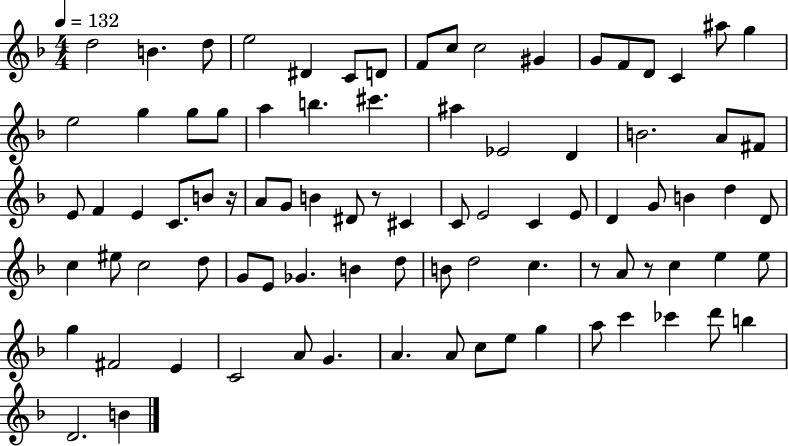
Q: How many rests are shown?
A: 4